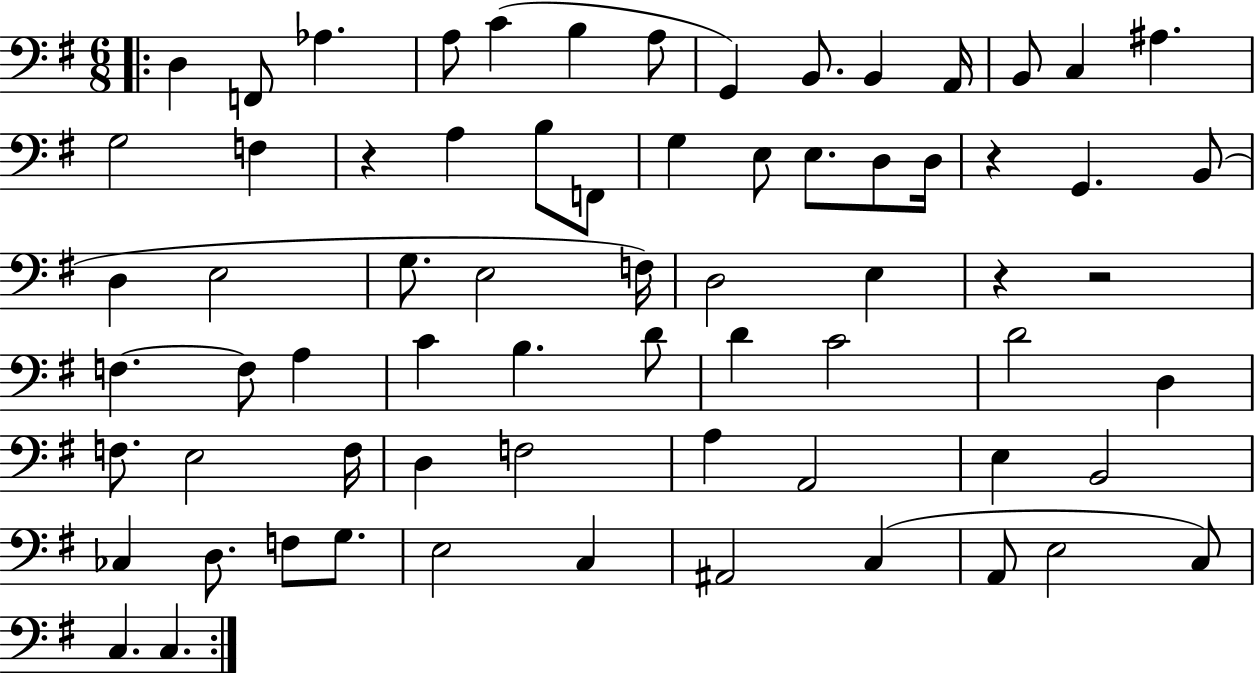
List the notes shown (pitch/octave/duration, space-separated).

D3/q F2/e Ab3/q. A3/e C4/q B3/q A3/e G2/q B2/e. B2/q A2/s B2/e C3/q A#3/q. G3/h F3/q R/q A3/q B3/e F2/e G3/q E3/e E3/e. D3/e D3/s R/q G2/q. B2/e D3/q E3/h G3/e. E3/h F3/s D3/h E3/q R/q R/h F3/q. F3/e A3/q C4/q B3/q. D4/e D4/q C4/h D4/h D3/q F3/e. E3/h F3/s D3/q F3/h A3/q A2/h E3/q B2/h Cb3/q D3/e. F3/e G3/e. E3/h C3/q A#2/h C3/q A2/e E3/h C3/e C3/q. C3/q.